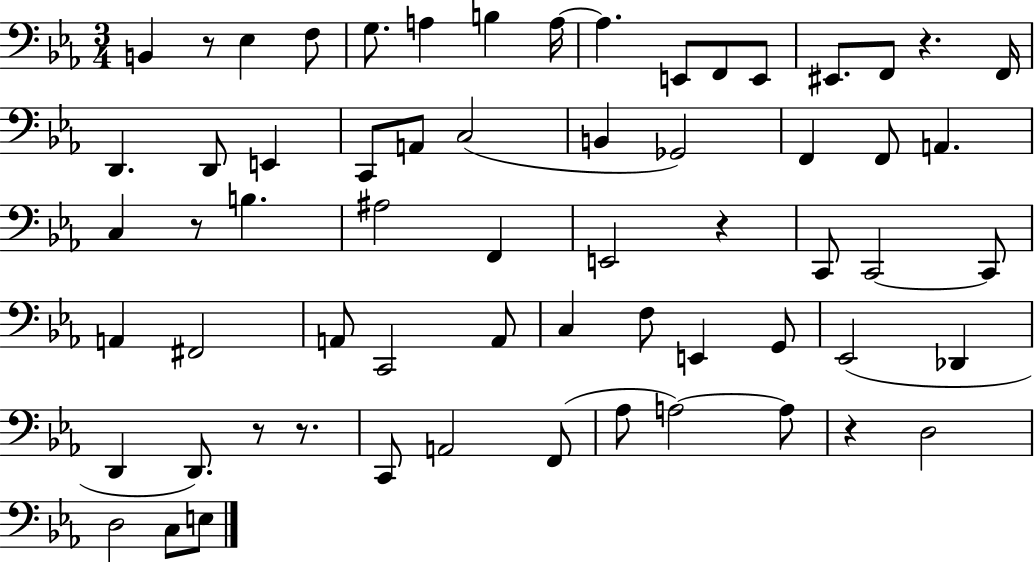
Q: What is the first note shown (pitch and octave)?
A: B2